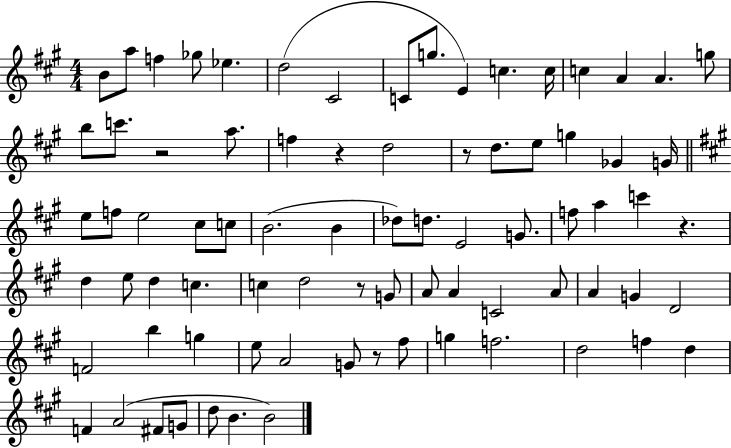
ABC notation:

X:1
T:
M:4/4
L:1/8
K:A
B a =f2 _g _e3 | (d4 C4 | =C =g3/2 E2) =c3 =c/2 | =c2 A2 A3 =g |
b =c'3/2 z4 a3/2 | =f2 z2 d4 | z d3/2 e =g2 _G2 =G/2 ||
K:A
e =f e4 c =c | (B6 B2 | _d) =d3/2 E4 =G3/2 | =f a2 =c'2 z3 |
d2 e d2 =c3 | =c2 d4 z =G | A A2 =C4 A | A2 =G2 D4 |
=F4 b2 =g2 | e A4 =G z f | =g2 =f6 | d4 =f2 d2 |
=F2 (A4 ^F =G | d B3 B4) |]